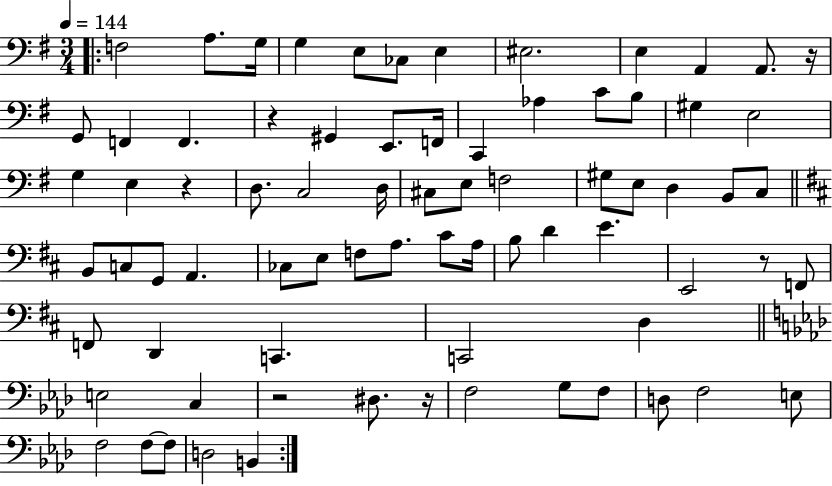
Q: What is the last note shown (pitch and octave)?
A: B2